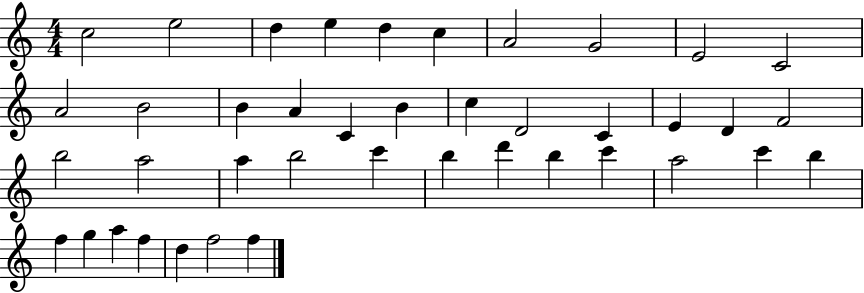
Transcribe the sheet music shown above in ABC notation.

X:1
T:
M:4/4
L:1/8
K:C
c4 e4 | d2 e2 d2 c2 | A4 G4 | E4 C4 |
A4 B4 | B2 A2 C2 B2 | c2 D4 C2 | E2 D2 F4 |
b4 a4 | a2 b4 c'2 | b2 d'2 b2 c'2 | a4 c'2 b2 |
f2 g2 a2 f2 | d2 f4 f2 |]